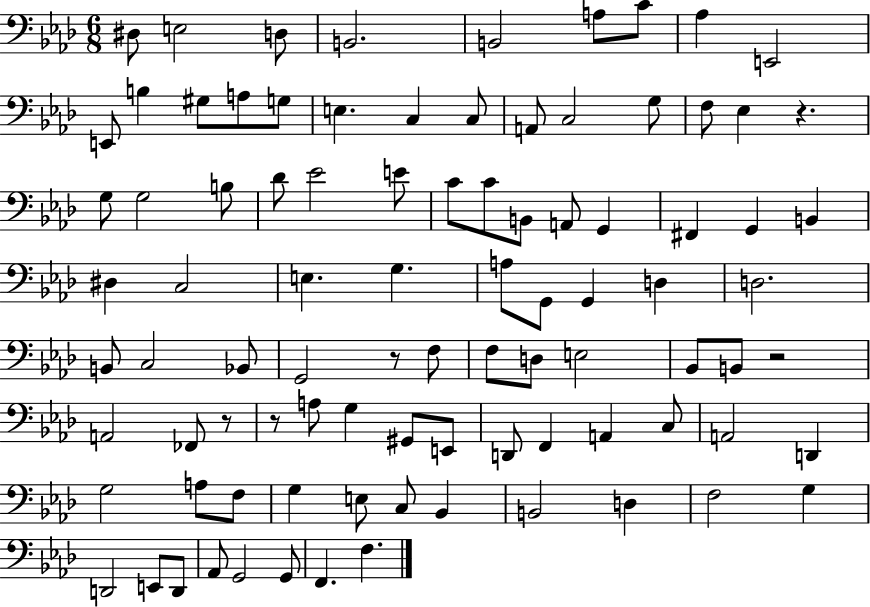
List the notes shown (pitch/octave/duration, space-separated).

D#3/e E3/h D3/e B2/h. B2/h A3/e C4/e Ab3/q E2/h E2/e B3/q G#3/e A3/e G3/e E3/q. C3/q C3/e A2/e C3/h G3/e F3/e Eb3/q R/q. G3/e G3/h B3/e Db4/e Eb4/h E4/e C4/e C4/e B2/e A2/e G2/q F#2/q G2/q B2/q D#3/q C3/h E3/q. G3/q. A3/e G2/e G2/q D3/q D3/h. B2/e C3/h Bb2/e G2/h R/e F3/e F3/e D3/e E3/h Bb2/e B2/e R/h A2/h Fb2/e R/e R/e A3/e G3/q G#2/e E2/e D2/e F2/q A2/q C3/e A2/h D2/q G3/h A3/e F3/e G3/q E3/e C3/e Bb2/q B2/h D3/q F3/h G3/q D2/h E2/e D2/e Ab2/e G2/h G2/e F2/q. F3/q.